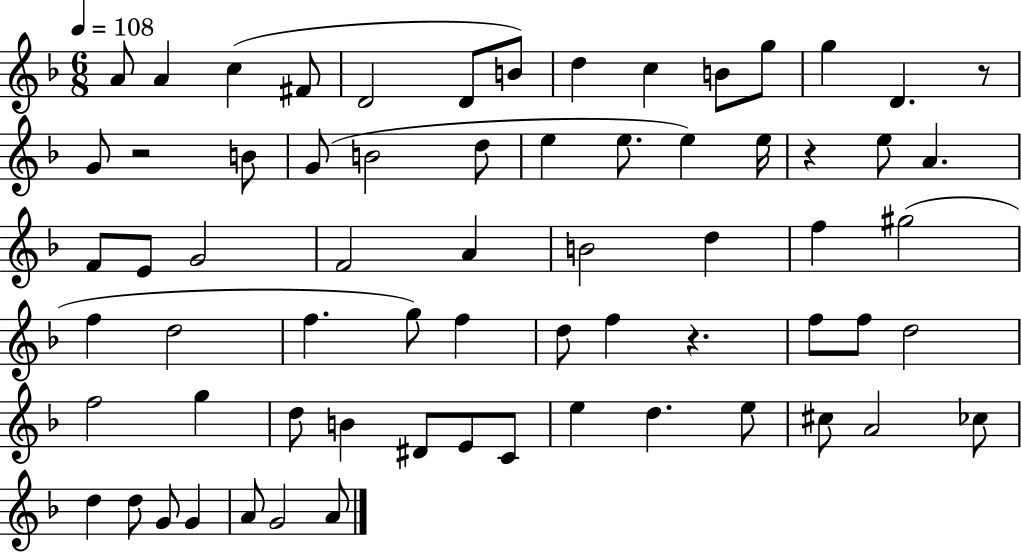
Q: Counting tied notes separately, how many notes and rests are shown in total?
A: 67